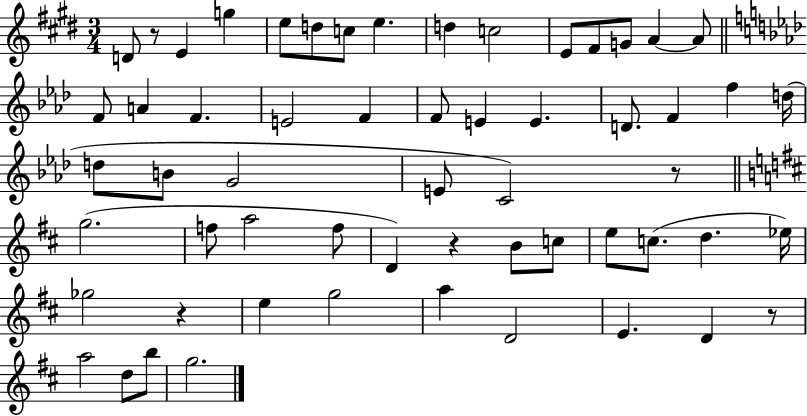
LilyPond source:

{
  \clef treble
  \numericTimeSignature
  \time 3/4
  \key e \major
  d'8 r8 e'4 g''4 | e''8 d''8 c''8 e''4. | d''4 c''2 | e'8 fis'8 g'8 a'4~ a'8 | \break \bar "||" \break \key aes \major f'8 a'4 f'4. | e'2 f'4 | f'8 e'4 e'4. | d'8. f'4 f''4 d''16( | \break d''8 b'8 g'2 | e'8 c'2) r8 | \bar "||" \break \key d \major g''2.( | f''8 a''2 f''8 | d'4) r4 b'8 c''8 | e''8 c''8.( d''4. ees''16) | \break ges''2 r4 | e''4 g''2 | a''4 d'2 | e'4. d'4 r8 | \break a''2 d''8 b''8 | g''2. | \bar "|."
}